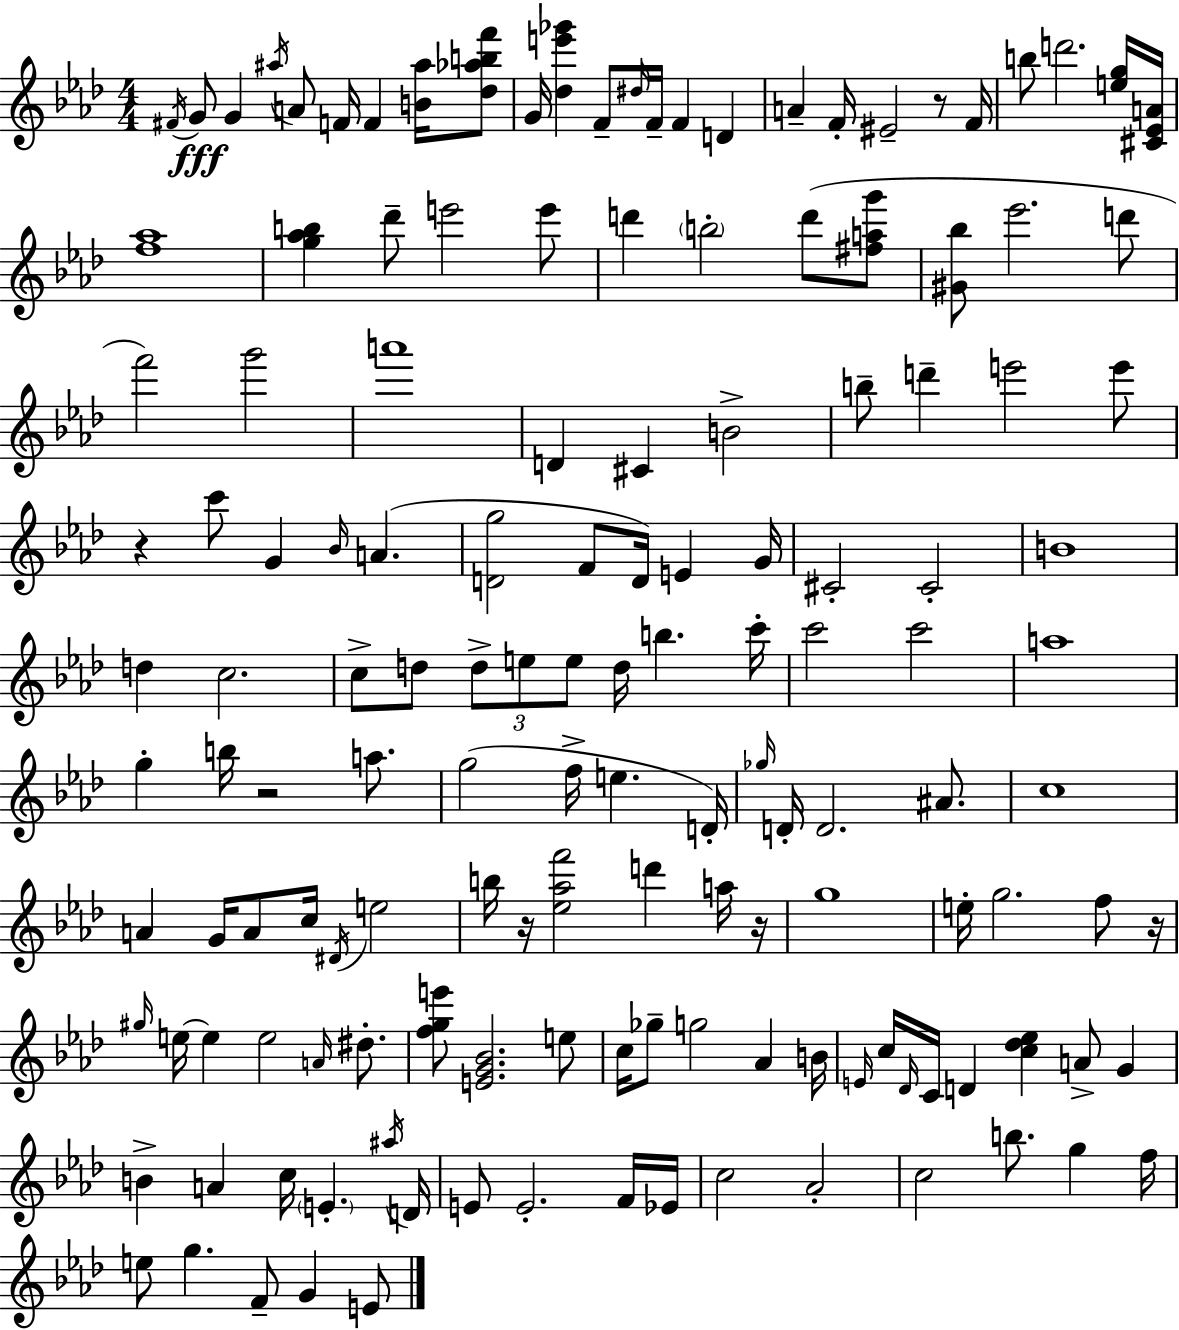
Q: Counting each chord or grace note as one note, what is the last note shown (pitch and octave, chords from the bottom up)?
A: E4